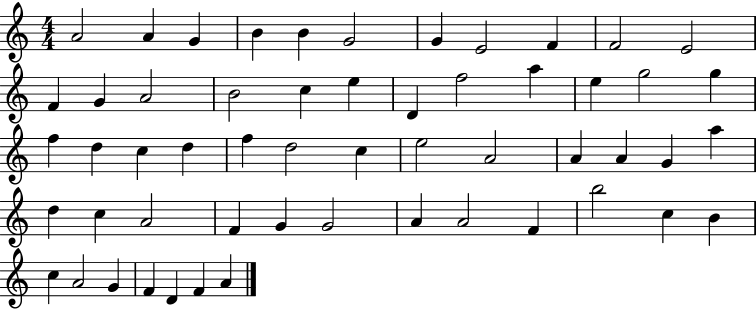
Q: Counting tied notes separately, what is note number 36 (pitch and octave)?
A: A5